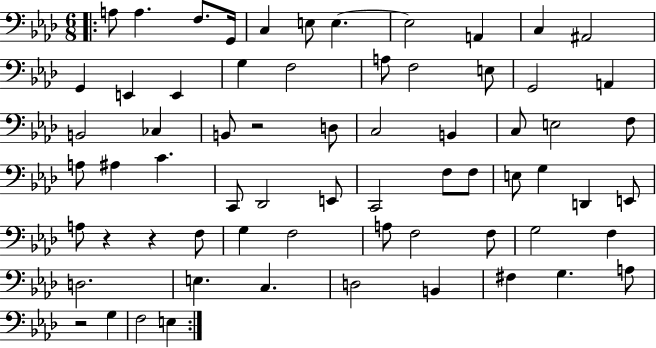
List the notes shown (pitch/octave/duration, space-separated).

A3/e A3/q. F3/e. G2/s C3/q E3/e E3/q. E3/h A2/q C3/q A#2/h G2/q E2/q E2/q G3/q F3/h A3/e F3/h E3/e G2/h A2/q B2/h Cb3/q B2/e R/h D3/e C3/h B2/q C3/e E3/h F3/e A3/e A#3/q C4/q. C2/e Db2/h E2/e C2/h F3/e F3/e E3/e G3/q D2/q E2/e A3/e R/q R/q F3/e G3/q F3/h A3/e F3/h F3/e G3/h F3/q D3/h. E3/q. C3/q. D3/h B2/q F#3/q G3/q. A3/e R/h G3/q F3/h E3/q